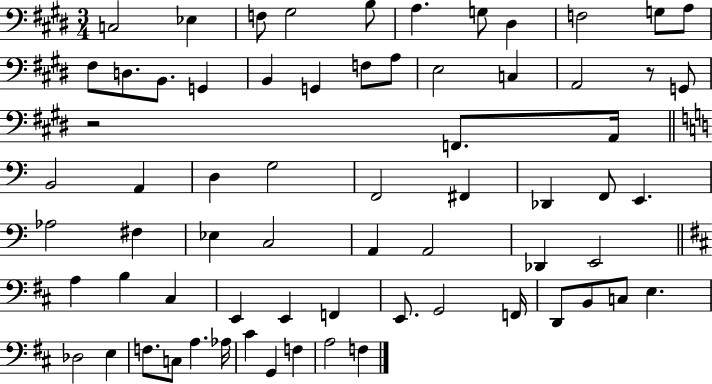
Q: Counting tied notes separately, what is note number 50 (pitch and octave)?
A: G2